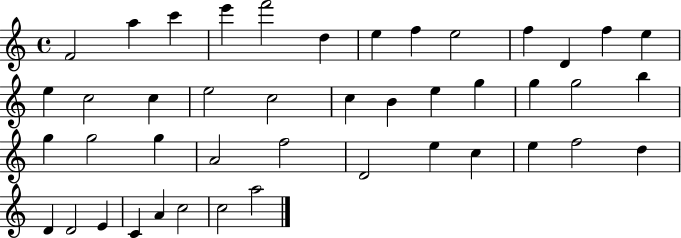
{
  \clef treble
  \time 4/4
  \defaultTimeSignature
  \key c \major
  f'2 a''4 c'''4 | e'''4 f'''2 d''4 | e''4 f''4 e''2 | f''4 d'4 f''4 e''4 | \break e''4 c''2 c''4 | e''2 c''2 | c''4 b'4 e''4 g''4 | g''4 g''2 b''4 | \break g''4 g''2 g''4 | a'2 f''2 | d'2 e''4 c''4 | e''4 f''2 d''4 | \break d'4 d'2 e'4 | c'4 a'4 c''2 | c''2 a''2 | \bar "|."
}